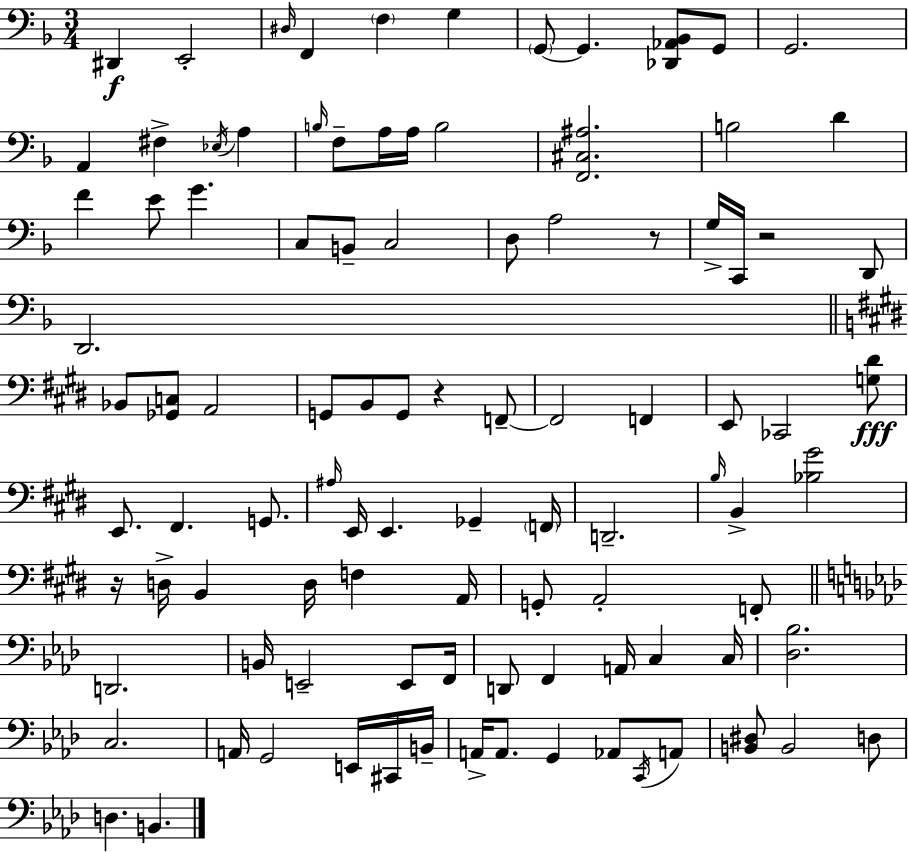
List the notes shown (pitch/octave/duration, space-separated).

D#2/q E2/h {D#3/s} F2/q F3/q G3/q G2/e G2/q. [Db2,Ab2,Bb2]/e G2/e G2/h. A2/q F#3/q {Eb3/s} A3/q {B3/s} F3/e A3/s A3/s B3/h [F2,C#3,A#3]/h. B3/h D4/q F4/q E4/e G4/q. C3/e B2/e C3/h D3/e A3/h R/e G3/s C2/s R/h D2/e D2/h. Bb2/e [Gb2,C3]/e A2/h G2/e B2/e G2/e R/q F2/e F2/h F2/q E2/e Cb2/h [G3,D#4]/e E2/e. F#2/q. G2/e. {A#3/s} E2/s E2/q. Gb2/q F2/s D2/h. {B3/s} B2/q [Bb3,G#4]/h R/s D3/s B2/q D3/s F3/q A2/s G2/e A2/h F2/e D2/h. B2/s E2/h E2/e F2/s D2/e F2/q A2/s C3/q C3/s [Db3,Bb3]/h. C3/h. A2/s G2/h E2/s C#2/s B2/s A2/s A2/e. G2/q Ab2/e {C2/s} A2/e [B2,D#3]/e B2/h D3/e D3/q. B2/q.